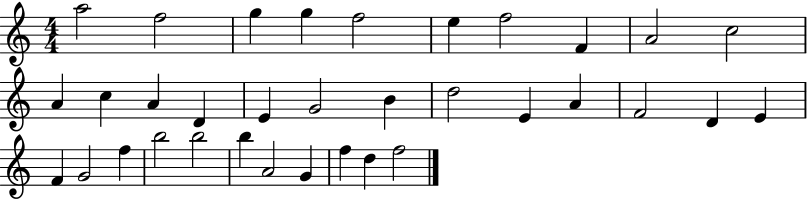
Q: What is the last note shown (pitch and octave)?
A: F5